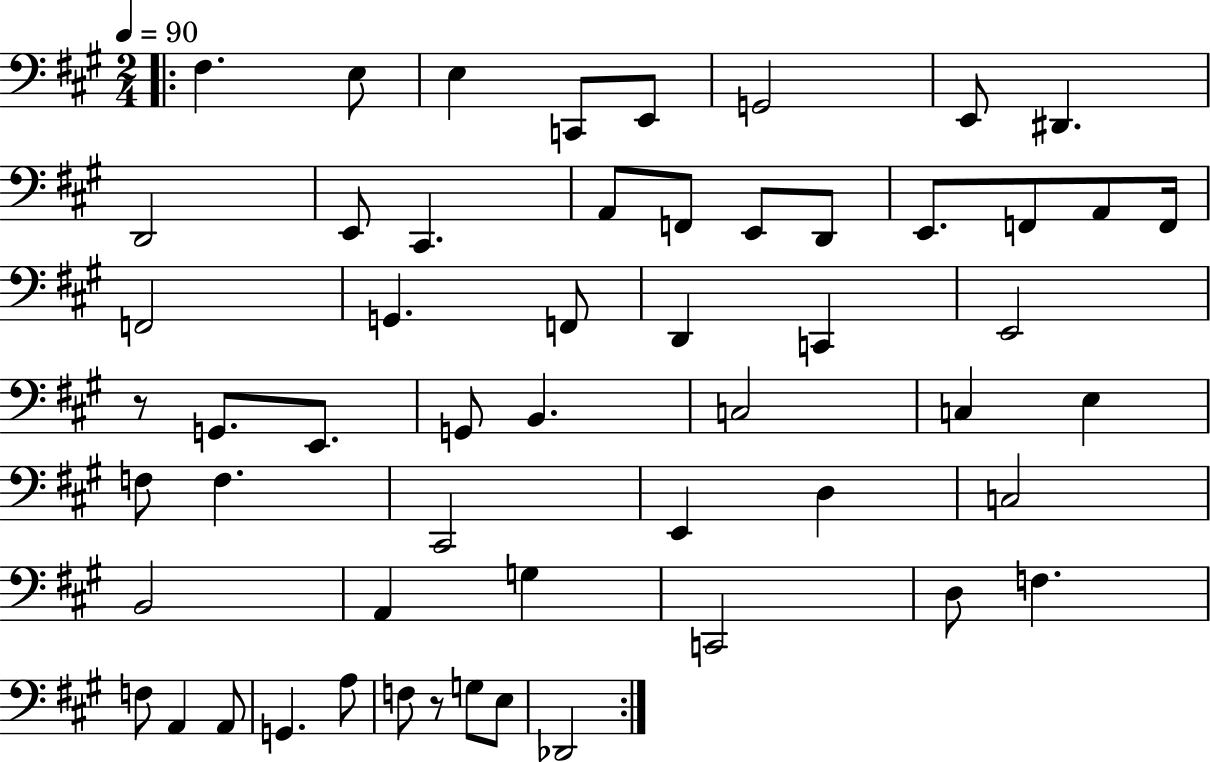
F#3/q. E3/e E3/q C2/e E2/e G2/h E2/e D#2/q. D2/h E2/e C#2/q. A2/e F2/e E2/e D2/e E2/e. F2/e A2/e F2/s F2/h G2/q. F2/e D2/q C2/q E2/h R/e G2/e. E2/e. G2/e B2/q. C3/h C3/q E3/q F3/e F3/q. C#2/h E2/q D3/q C3/h B2/h A2/q G3/q C2/h D3/e F3/q. F3/e A2/q A2/e G2/q. A3/e F3/e R/e G3/e E3/e Db2/h